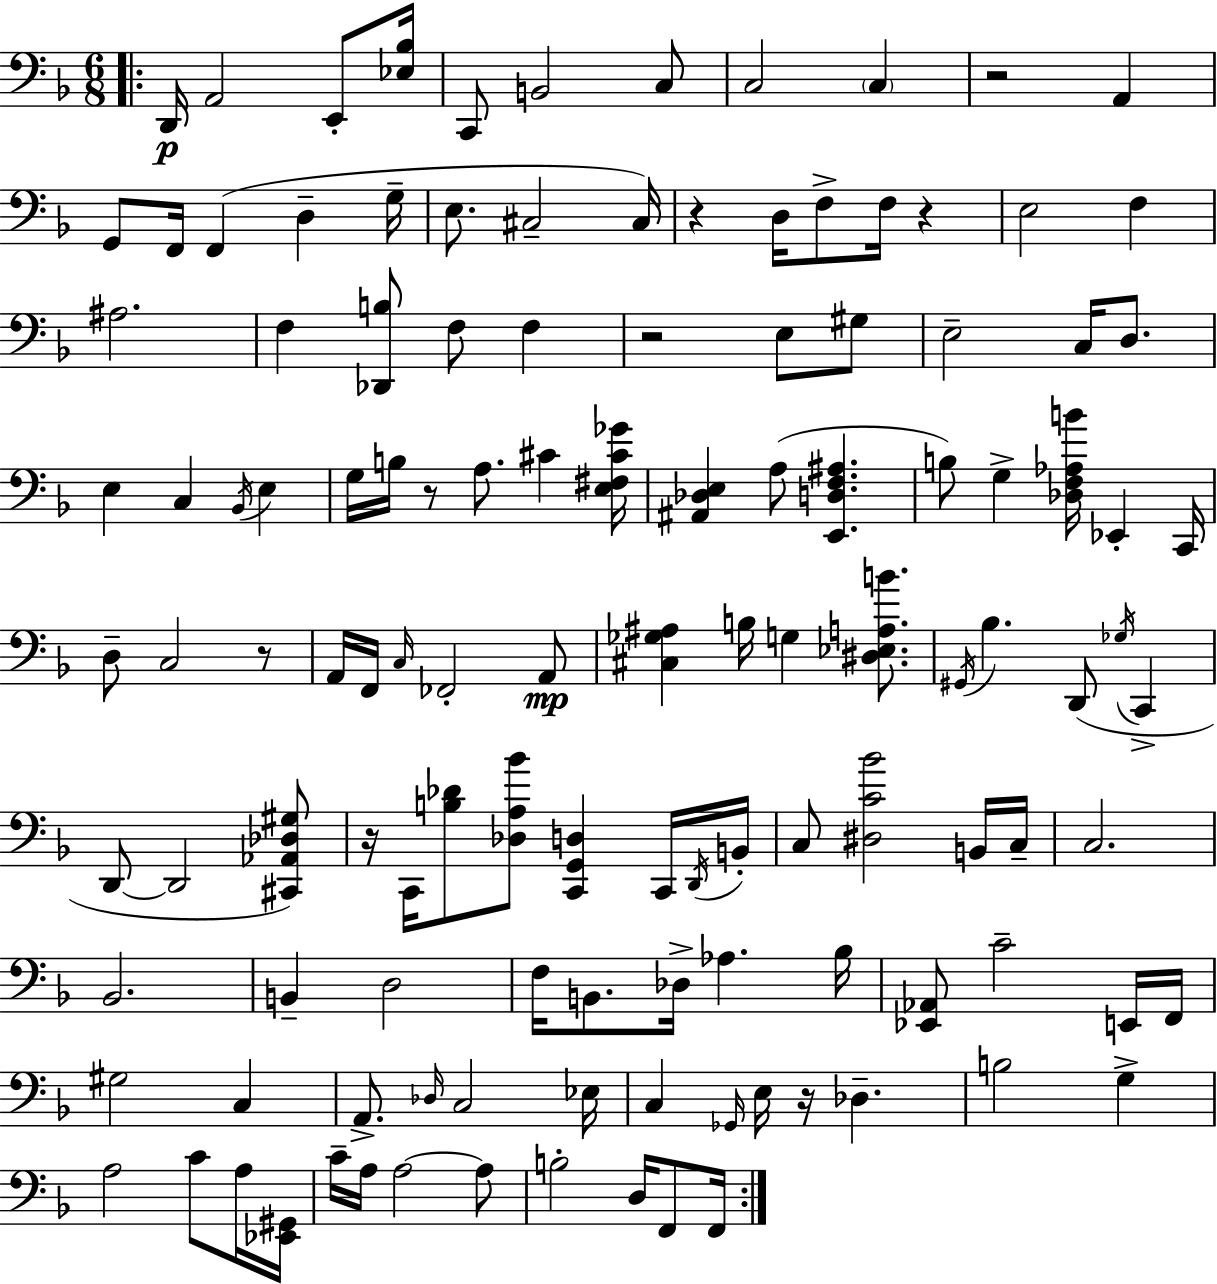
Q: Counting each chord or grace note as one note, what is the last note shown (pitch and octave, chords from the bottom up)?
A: F2